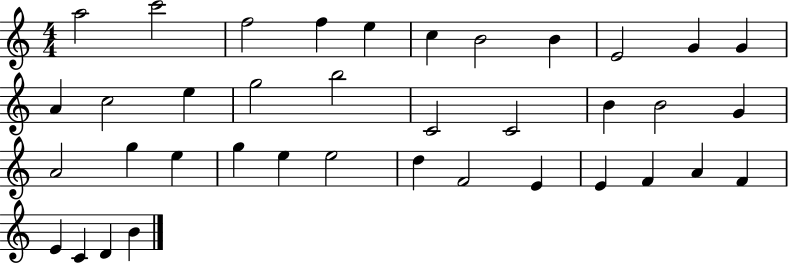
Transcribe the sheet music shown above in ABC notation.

X:1
T:
M:4/4
L:1/8
K:C
a4 c'4 | f4 f2 e2 | c2 B4 B2 | E4 G2 G2 |
A2 c4 e2 | g4 b4 | C4 C4 | B2 B4 G2 |
A4 g2 e2 | g2 e2 e4 | d2 F4 E2 | E2 F2 A2 F2 |
E2 C2 D2 B2 |]